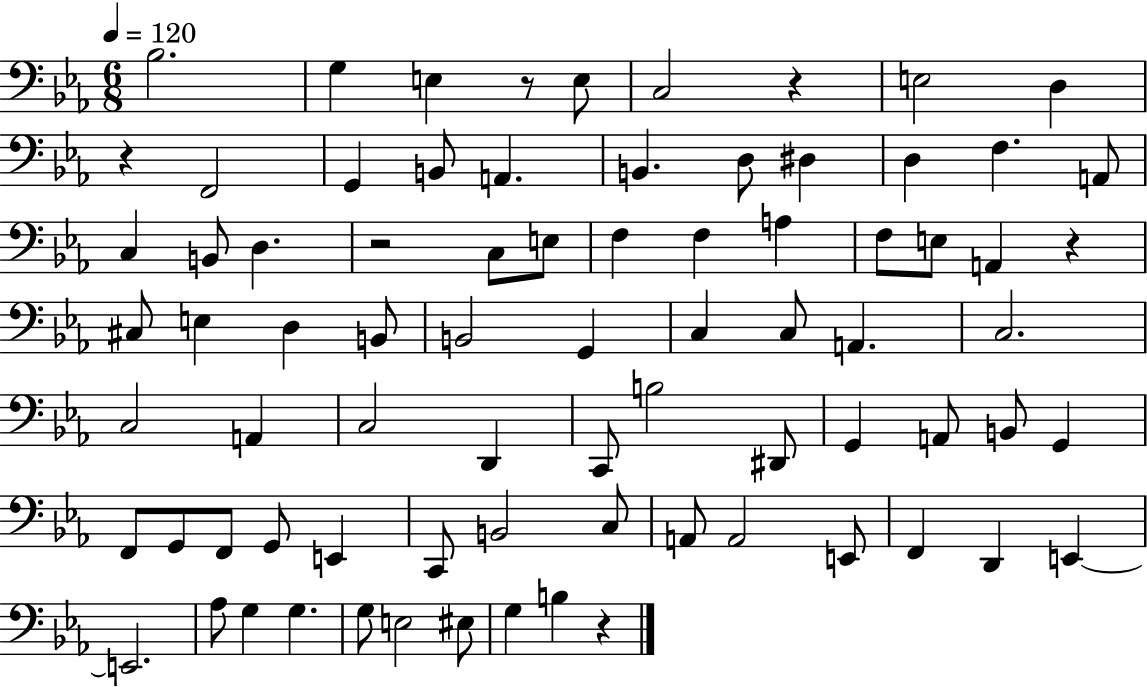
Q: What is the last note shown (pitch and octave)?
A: B3